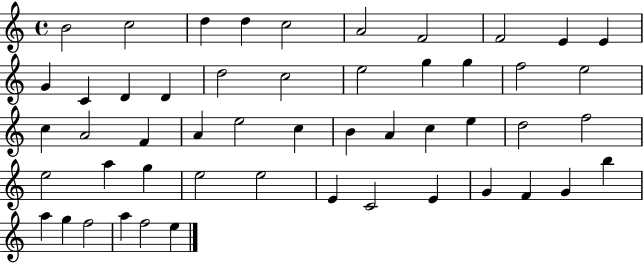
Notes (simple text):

B4/h C5/h D5/q D5/q C5/h A4/h F4/h F4/h E4/q E4/q G4/q C4/q D4/q D4/q D5/h C5/h E5/h G5/q G5/q F5/h E5/h C5/q A4/h F4/q A4/q E5/h C5/q B4/q A4/q C5/q E5/q D5/h F5/h E5/h A5/q G5/q E5/h E5/h E4/q C4/h E4/q G4/q F4/q G4/q B5/q A5/q G5/q F5/h A5/q F5/h E5/q